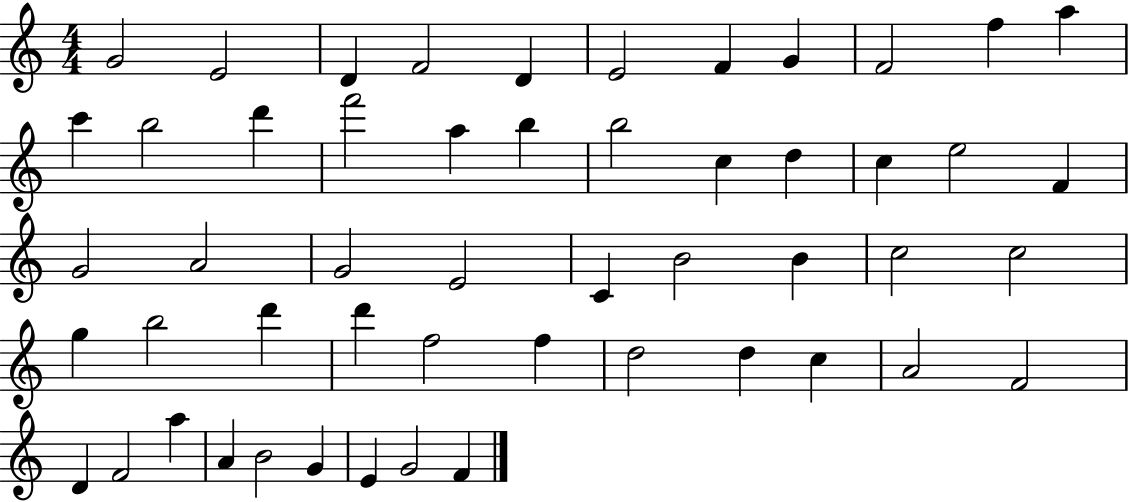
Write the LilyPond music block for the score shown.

{
  \clef treble
  \numericTimeSignature
  \time 4/4
  \key c \major
  g'2 e'2 | d'4 f'2 d'4 | e'2 f'4 g'4 | f'2 f''4 a''4 | \break c'''4 b''2 d'''4 | f'''2 a''4 b''4 | b''2 c''4 d''4 | c''4 e''2 f'4 | \break g'2 a'2 | g'2 e'2 | c'4 b'2 b'4 | c''2 c''2 | \break g''4 b''2 d'''4 | d'''4 f''2 f''4 | d''2 d''4 c''4 | a'2 f'2 | \break d'4 f'2 a''4 | a'4 b'2 g'4 | e'4 g'2 f'4 | \bar "|."
}